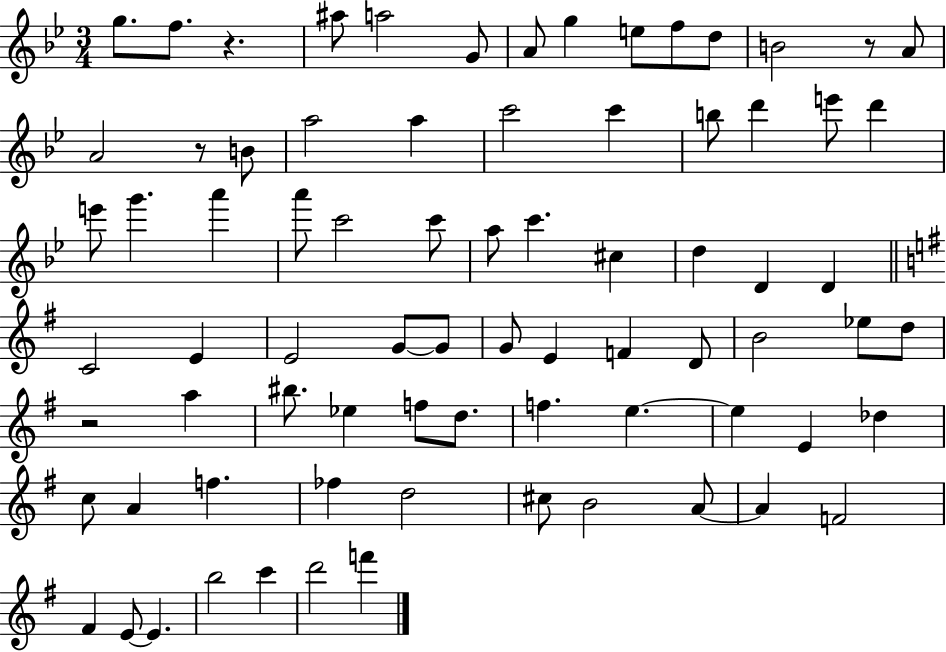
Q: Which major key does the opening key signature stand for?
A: Bb major